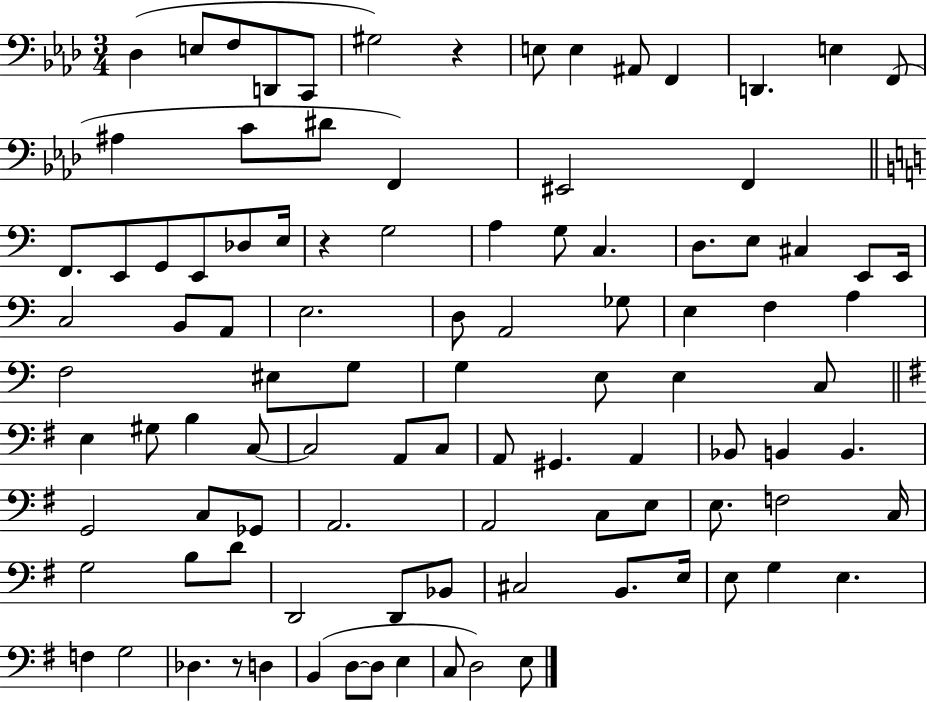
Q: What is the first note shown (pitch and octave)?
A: Db3